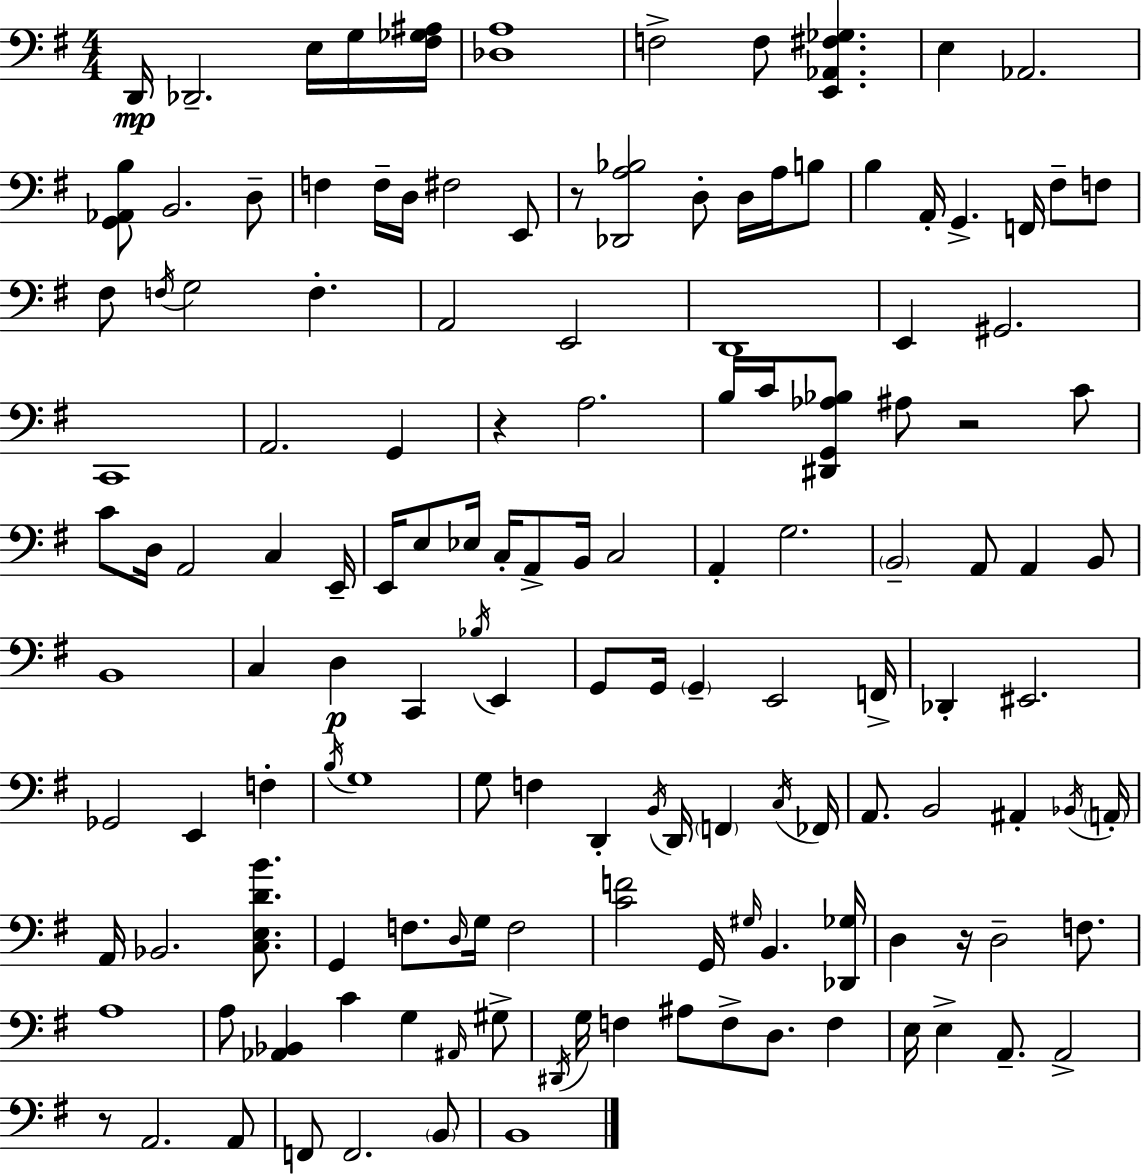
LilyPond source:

{
  \clef bass
  \numericTimeSignature
  \time 4/4
  \key e \minor
  d,16\mp des,2.-- e16 g16 <fis ges ais>16 | <des a>1 | f2-> f8 <e, aes, fis ges>4. | e4 aes,2. | \break <g, aes, b>8 b,2. d8-- | f4 f16-- d16 fis2 e,8 | r8 <des, a bes>2 d8-. d16 a16 b8 | b4 a,16-. g,4.-> f,16 fis8-- f8 | \break fis8 \acciaccatura { f16 } g2 f4.-. | a,2 e,2 | d,1 | e,4 gis,2. | \break c,1 | a,2. g,4 | r4 a2. | b16 c'16 <dis, g, aes bes>8 ais8 r2 c'8 | \break c'8 d16 a,2 c4 e,16-- | e,16 e8 ees16 c16-. a,8-> b,16 c2 | a,4-. g2. | \parenthesize b,2-- a,8 a,4 b,8 | \break b,1 | c4 d4\p c,4 \acciaccatura { bes16 } e,4 | g,8 g,16 \parenthesize g,4-- e,2 f,16-> | des,4-. eis,2. | \break ges,2 e,4 f4-. | \acciaccatura { b16 } g1 | g8 f4 d,4-. \acciaccatura { b,16 } d,16 \parenthesize f,4 \acciaccatura { c16 } fes,16 | a,8. b,2 ais,4-. \acciaccatura { bes,16 } \parenthesize a,16-. | \break a,16 bes,2. <c e d' b'>8. | g,4 f8. \grace { d16 } g16 f2 | <c' f'>2 g,16 \grace { gis16 } b,4. <des, ges>16 | d4 r16 d2-- f8. | \break a1 | a8 <aes, bes,>4 c'4 g4 \grace { ais,16 } gis8-> | \acciaccatura { dis,16 } g16 f4 ais8 f8-> d8. f4 | e16 e4-> a,8.-- a,2-> | \break r8 a,2. a,8 | f,8 f,2. \parenthesize b,8 | b,1 | \bar "|."
}